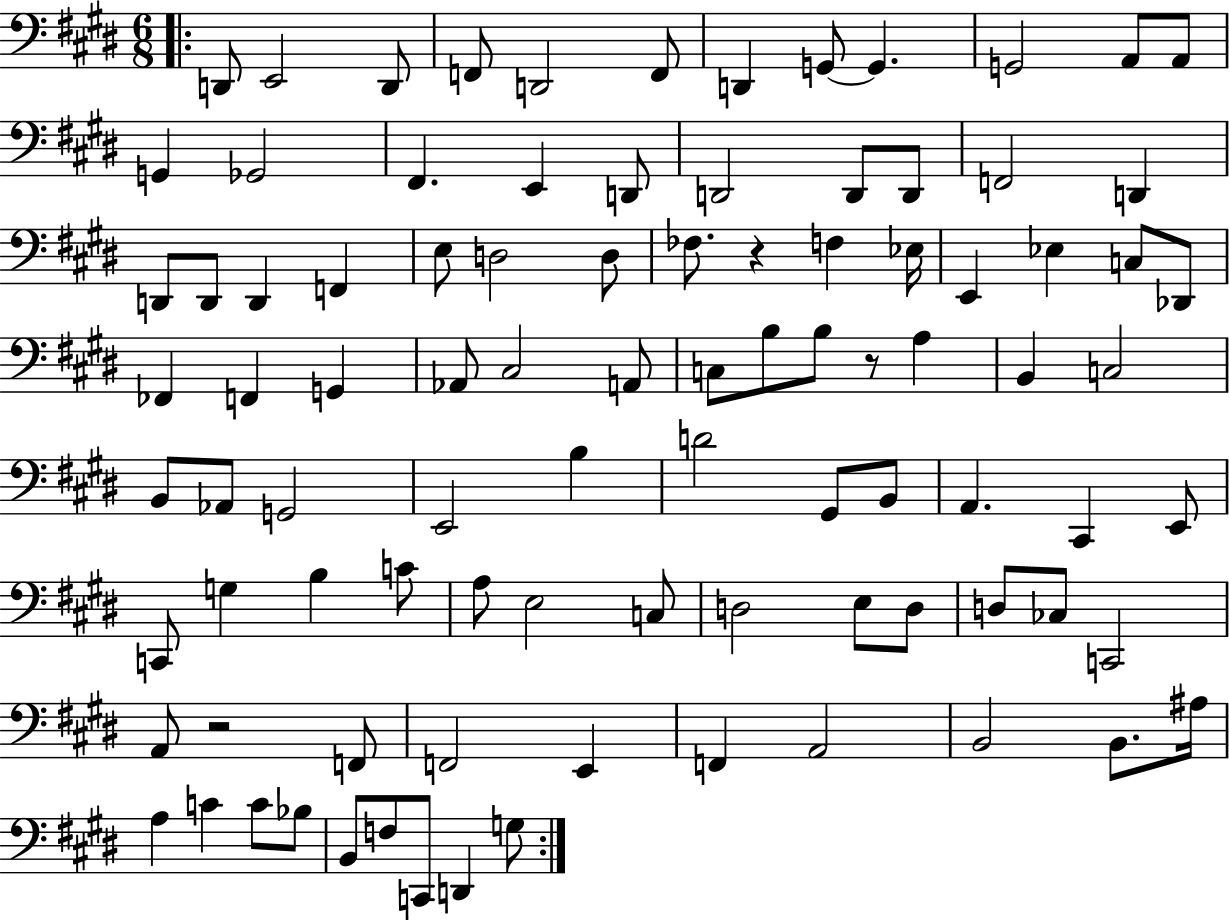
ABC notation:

X:1
T:
M:6/8
L:1/8
K:E clef=bass
|: =D,, E,,4 =D,, | =F,, =D,,4 =F,, | =D,,2 =G,,- =G,,3 | =G,,4 A,, A,, |
=G,,2 _G,,4 | F,,3 E,,2 =D,, | =D,,4 =D,, =D,, | =F,,4 =D,,2 |
=D,, =D,, =D,,2 =F,,2 | E, =D,4 =D, | _F,3/2 z2 =F,2 _E,/2 | E,,2 _E,2 =C, _D,, |
_F,,2 =F,,2 =G,,2 | _A,, C,4 =A,, | =C, B, B, z A,2 | B,,2 =C,4 |
B,, _A,, =G,,4 | E,,4 B,2 | =D4 G,, B,, | A,,3 C,,2 E,, |
=C,, =G,2 B,2 =C | A, E,4 =C, | =D,4 E, =D, | =D, _C, =C,,4 |
A,, z4 =F,, | =F,,4 E,,2 | =F,,2 A,,4 | B,,4 B,,3/2 ^A,/2 |
A,2 =C2 =C _B, | B,, =F, =C,, =D,,2 =G, :|